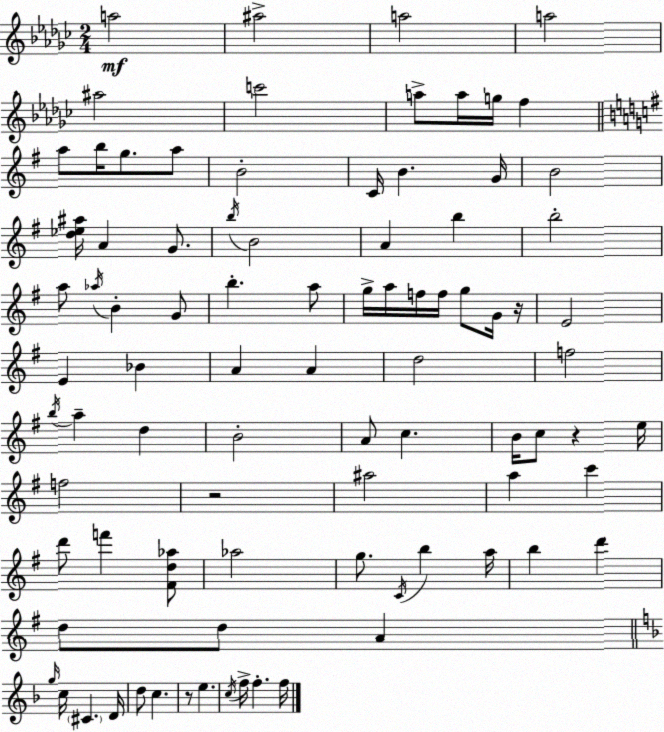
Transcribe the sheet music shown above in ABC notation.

X:1
T:
M:2/4
L:1/8
K:Ebm
!mf!=a4 | !accent!^a4 | =a4 | =a4 |
^a4 | =c'4 | !accent!=a =a/2 =g/2 f2 ||
K:G
a b/2 g3/2 a | .B4 | C/2 B3 G/2 | B4 |
[d_e^a]/2 =A2 G3/2 | {/b/2} B4 | A2 b2 | .b4 |
a {/_a/2} .B2 G | .b3 a | !accent!g/2 a/2 =f/2 =f/2 g G/2 z/2 | E4 |
E2 _B2 | A2 A2 | d4 | =f4 |
{/b/2} !tenuto!a2 d2 | .B4 | A c3 | B/2 c z2 e/2 |
=f4 | z4 | ^a4 | a2 c'2 |
d' =f'2 [^Fd_a] | _a4 | g3/2 {/C/2} b2 a/2 | b2 d'2 |
d d A2 ||
K:Dm
{g/2} c/2 ^C3 D/2 | d c3 | z e3 | {/c/2} !accent!f/2 .f3 f/2 |]